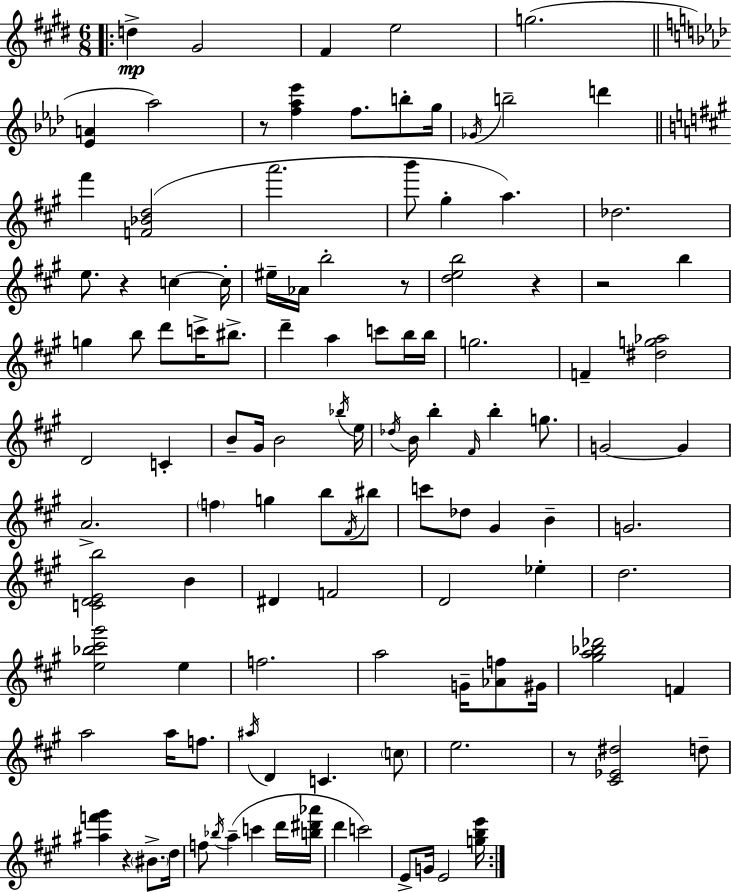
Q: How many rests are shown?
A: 7